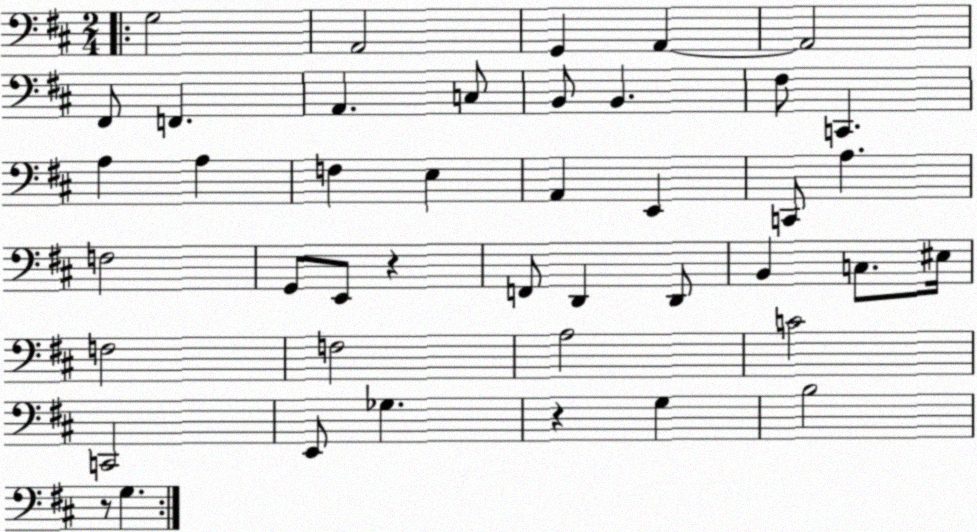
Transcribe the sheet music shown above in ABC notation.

X:1
T:
M:2/4
L:1/8
K:D clef=bass
|: G,4 | A,,4 | G,,2 A,,2- | A,,4 |
F,, =F,,3 | A,,3 =C, | B,, B,,3 | F, =C,,3 |
A,2 A,2 | =F,2 E,2 | A,,2 E,,2 | =C,, A,3 |
=F,4 | G,, E,, z2 | =F,, D,,2 D,, | B,,2 =C,3/2 ^E,/2 |
=F,4 | =F,4 | A,4 | =C4 |
=C,,4 | E,, _G,3 | z2 G,2 | B,4 |
z G,3 :|